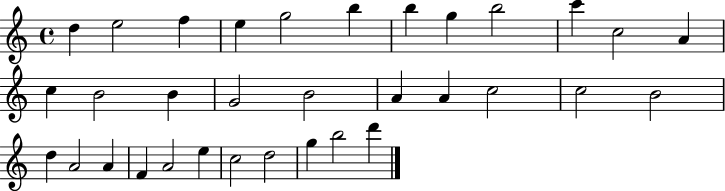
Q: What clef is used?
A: treble